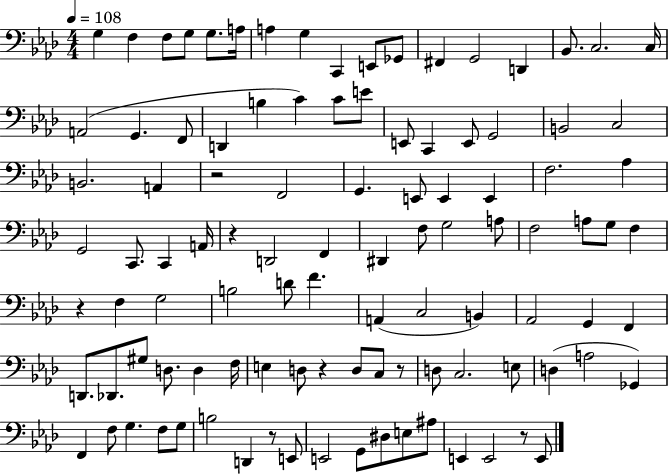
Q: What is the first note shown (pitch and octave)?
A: G3